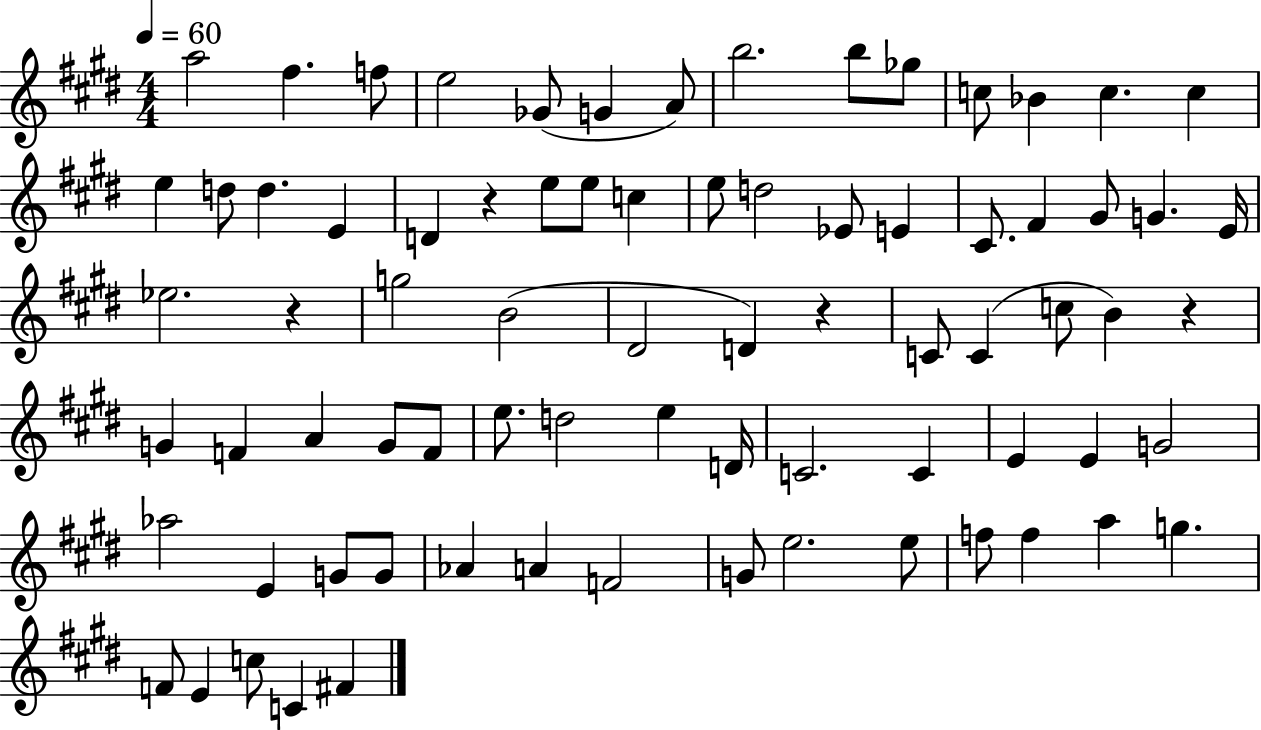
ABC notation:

X:1
T:
M:4/4
L:1/8
Q:1/4=60
K:E
a4 f3 =f | e4 (_G =G2 A) | b6 b _g | =c _B2 =c3 =c2 |
e2 =d =d3 E2 | =D2 z2 e e =c2 | e =d4 _E =E2 | C3/2 F2 G =G3 E/2 |
_e6 z2 | =g4 (B4 | D4 =D2) z2 | =C (=C2 =c B2) z2 |
=G2 =F2 A2 =G =F | e3/2 =d4 e2 =D/2 | =C6 =C2 | E2 E2 =G4 |
_a4 E2 =G =G | _A2 =A2 =F4 | =G e6 e | =f =f2 a2 =g3 |
=F E2 =c =C2 ^F2 |]